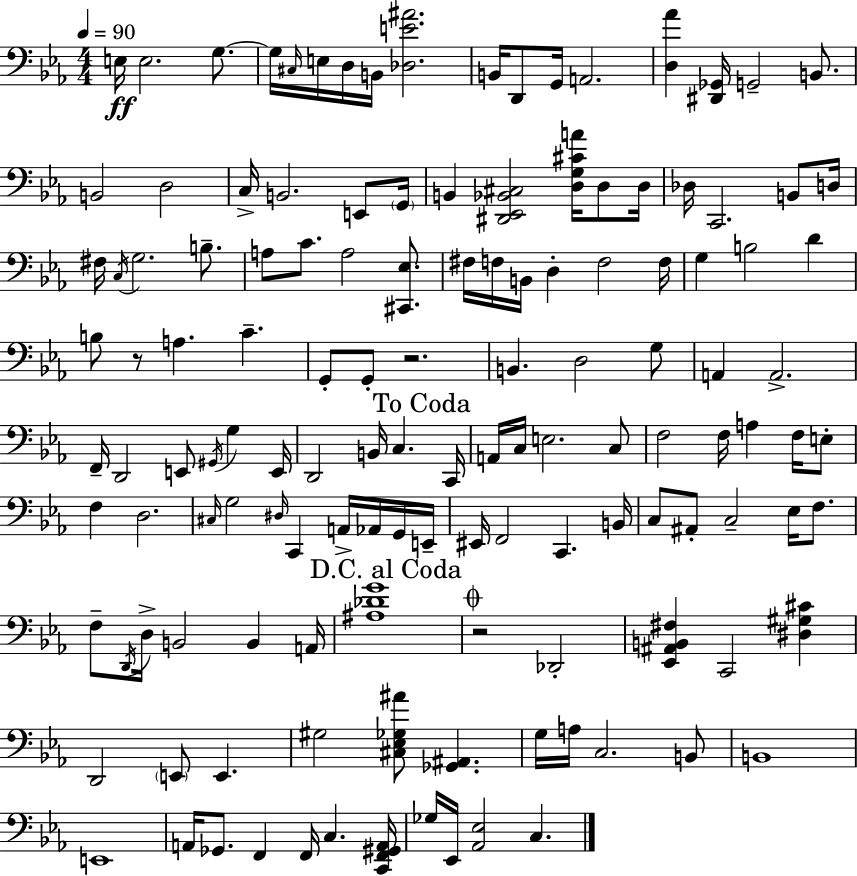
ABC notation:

X:1
T:
M:4/4
L:1/8
Q:1/4=90
K:Eb clef=bass
!ff!=E,/2 =E,6 G,3/2- | G,/2 {^C,/2} =E,/2 D,/2 =B,,/2 [_D,=E^A]6 | =B,,/2 D,, G,,/2 =A,,6 | [D,A]2 [^D,,_G,,]/2 !tenuto!=G,,4 =B,,3/2 |
=B,,4 D,4 | !accent!C,/2 =B,,6 =E,, G,,/2 | =B,,2 [^D,,E,,_B,,^C,]4 [=D,G,^C=A]/2 =D, =D,/2 | _D,/2 C,,6 =B,, =D,/2 |
^F,/2 {/C,/2} G,6 !tenuto!=B,3/2 | =A, C3/2 =A,4 [^C,,E,]3/2 | ^F,/2 =F,/2 =B,,/2 .D,2 =F,4 =F,/2 | G,2 =B,4 D2 |
=B, z =A,3 !tenuto!C3 | .G,, .G,, z6 | =B,,3 D,4 G, | =A,,2 !accent!=A,,6 |
!tenuto!F,,/2 D,,4 =E,, {/^G,,/2} =G,2 =E,,/2 | D,,4 =B,,/2 C,3 C,,/2 "^To Coda"| =A,,/2 C,/2 =E,6 C, | F,4 F,/2 =A,2 F,/2 .=E, |
F,2 D,6 | {^C,/2} G,4 {^D,/2} =C,,2 !accent!=A,,/2 _A,,/2 G,,/2 !tenuto!=E,,/2 | ^E,,/2 F,,4 C,,3 =B,,/2 | C, .^A,, !tenuto!C,4 E,/2 F,3/2 |
!tenuto!F, {/D,,/2} !accent!D,/2 =B,,4 =B,,2 =A,,/2 | [^A,_DG]8 "^D.C. al Coda"| !coda!z4 ._D,,4 | [E,,^A,,=B,,^F,]2 C,,4 [^D,^G,^C]2 |
D,,4 =E,, =E,,3 | ^G,4 [^C,E,_G,^A] [_G,,^A,,]3 | G,/2 =A,/2 C,6 =B,, | =B,,8 |
=E,,8 | =A,,/2 _G,,3/2 F,,2 F,,/2 C,3 [C,,F,,^G,,=A,,]/2 | _G,/2 E,,/2 [A,,E,]4 C,3 |]